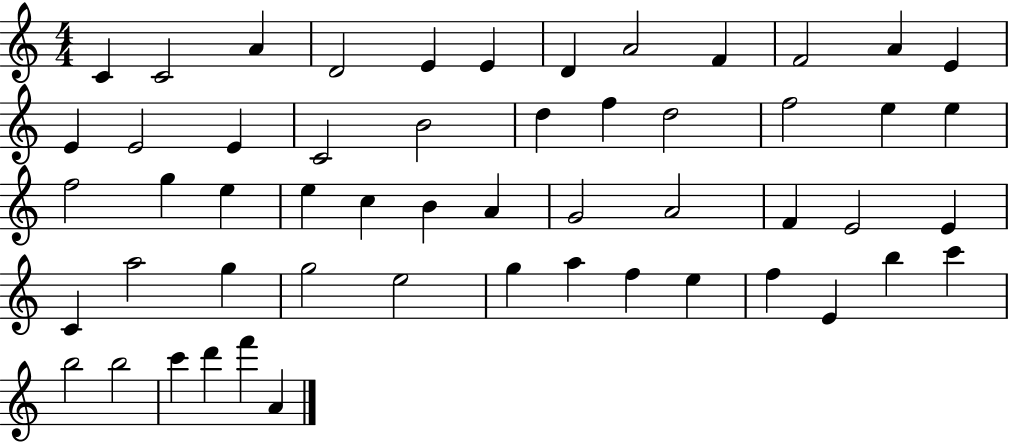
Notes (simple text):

C4/q C4/h A4/q D4/h E4/q E4/q D4/q A4/h F4/q F4/h A4/q E4/q E4/q E4/h E4/q C4/h B4/h D5/q F5/q D5/h F5/h E5/q E5/q F5/h G5/q E5/q E5/q C5/q B4/q A4/q G4/h A4/h F4/q E4/h E4/q C4/q A5/h G5/q G5/h E5/h G5/q A5/q F5/q E5/q F5/q E4/q B5/q C6/q B5/h B5/h C6/q D6/q F6/q A4/q